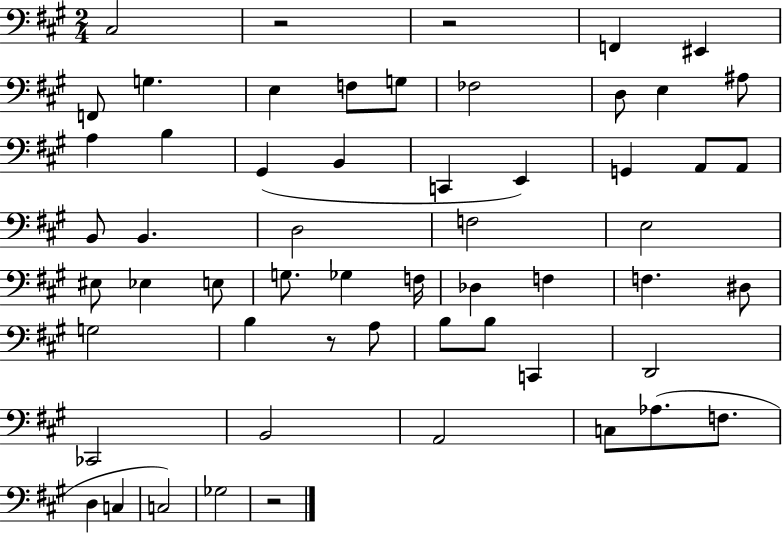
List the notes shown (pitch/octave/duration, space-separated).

C#3/h R/h R/h F2/q E#2/q F2/e G3/q. E3/q F3/e G3/e Fb3/h D3/e E3/q A#3/e A3/q B3/q G#2/q B2/q C2/q E2/q G2/q A2/e A2/e B2/e B2/q. D3/h F3/h E3/h E#3/e Eb3/q E3/e G3/e. Gb3/q F3/s Db3/q F3/q F3/q. D#3/e G3/h B3/q R/e A3/e B3/e B3/e C2/q D2/h Cb2/h B2/h A2/h C3/e Ab3/e. F3/e. D3/q C3/q C3/h Gb3/h R/h